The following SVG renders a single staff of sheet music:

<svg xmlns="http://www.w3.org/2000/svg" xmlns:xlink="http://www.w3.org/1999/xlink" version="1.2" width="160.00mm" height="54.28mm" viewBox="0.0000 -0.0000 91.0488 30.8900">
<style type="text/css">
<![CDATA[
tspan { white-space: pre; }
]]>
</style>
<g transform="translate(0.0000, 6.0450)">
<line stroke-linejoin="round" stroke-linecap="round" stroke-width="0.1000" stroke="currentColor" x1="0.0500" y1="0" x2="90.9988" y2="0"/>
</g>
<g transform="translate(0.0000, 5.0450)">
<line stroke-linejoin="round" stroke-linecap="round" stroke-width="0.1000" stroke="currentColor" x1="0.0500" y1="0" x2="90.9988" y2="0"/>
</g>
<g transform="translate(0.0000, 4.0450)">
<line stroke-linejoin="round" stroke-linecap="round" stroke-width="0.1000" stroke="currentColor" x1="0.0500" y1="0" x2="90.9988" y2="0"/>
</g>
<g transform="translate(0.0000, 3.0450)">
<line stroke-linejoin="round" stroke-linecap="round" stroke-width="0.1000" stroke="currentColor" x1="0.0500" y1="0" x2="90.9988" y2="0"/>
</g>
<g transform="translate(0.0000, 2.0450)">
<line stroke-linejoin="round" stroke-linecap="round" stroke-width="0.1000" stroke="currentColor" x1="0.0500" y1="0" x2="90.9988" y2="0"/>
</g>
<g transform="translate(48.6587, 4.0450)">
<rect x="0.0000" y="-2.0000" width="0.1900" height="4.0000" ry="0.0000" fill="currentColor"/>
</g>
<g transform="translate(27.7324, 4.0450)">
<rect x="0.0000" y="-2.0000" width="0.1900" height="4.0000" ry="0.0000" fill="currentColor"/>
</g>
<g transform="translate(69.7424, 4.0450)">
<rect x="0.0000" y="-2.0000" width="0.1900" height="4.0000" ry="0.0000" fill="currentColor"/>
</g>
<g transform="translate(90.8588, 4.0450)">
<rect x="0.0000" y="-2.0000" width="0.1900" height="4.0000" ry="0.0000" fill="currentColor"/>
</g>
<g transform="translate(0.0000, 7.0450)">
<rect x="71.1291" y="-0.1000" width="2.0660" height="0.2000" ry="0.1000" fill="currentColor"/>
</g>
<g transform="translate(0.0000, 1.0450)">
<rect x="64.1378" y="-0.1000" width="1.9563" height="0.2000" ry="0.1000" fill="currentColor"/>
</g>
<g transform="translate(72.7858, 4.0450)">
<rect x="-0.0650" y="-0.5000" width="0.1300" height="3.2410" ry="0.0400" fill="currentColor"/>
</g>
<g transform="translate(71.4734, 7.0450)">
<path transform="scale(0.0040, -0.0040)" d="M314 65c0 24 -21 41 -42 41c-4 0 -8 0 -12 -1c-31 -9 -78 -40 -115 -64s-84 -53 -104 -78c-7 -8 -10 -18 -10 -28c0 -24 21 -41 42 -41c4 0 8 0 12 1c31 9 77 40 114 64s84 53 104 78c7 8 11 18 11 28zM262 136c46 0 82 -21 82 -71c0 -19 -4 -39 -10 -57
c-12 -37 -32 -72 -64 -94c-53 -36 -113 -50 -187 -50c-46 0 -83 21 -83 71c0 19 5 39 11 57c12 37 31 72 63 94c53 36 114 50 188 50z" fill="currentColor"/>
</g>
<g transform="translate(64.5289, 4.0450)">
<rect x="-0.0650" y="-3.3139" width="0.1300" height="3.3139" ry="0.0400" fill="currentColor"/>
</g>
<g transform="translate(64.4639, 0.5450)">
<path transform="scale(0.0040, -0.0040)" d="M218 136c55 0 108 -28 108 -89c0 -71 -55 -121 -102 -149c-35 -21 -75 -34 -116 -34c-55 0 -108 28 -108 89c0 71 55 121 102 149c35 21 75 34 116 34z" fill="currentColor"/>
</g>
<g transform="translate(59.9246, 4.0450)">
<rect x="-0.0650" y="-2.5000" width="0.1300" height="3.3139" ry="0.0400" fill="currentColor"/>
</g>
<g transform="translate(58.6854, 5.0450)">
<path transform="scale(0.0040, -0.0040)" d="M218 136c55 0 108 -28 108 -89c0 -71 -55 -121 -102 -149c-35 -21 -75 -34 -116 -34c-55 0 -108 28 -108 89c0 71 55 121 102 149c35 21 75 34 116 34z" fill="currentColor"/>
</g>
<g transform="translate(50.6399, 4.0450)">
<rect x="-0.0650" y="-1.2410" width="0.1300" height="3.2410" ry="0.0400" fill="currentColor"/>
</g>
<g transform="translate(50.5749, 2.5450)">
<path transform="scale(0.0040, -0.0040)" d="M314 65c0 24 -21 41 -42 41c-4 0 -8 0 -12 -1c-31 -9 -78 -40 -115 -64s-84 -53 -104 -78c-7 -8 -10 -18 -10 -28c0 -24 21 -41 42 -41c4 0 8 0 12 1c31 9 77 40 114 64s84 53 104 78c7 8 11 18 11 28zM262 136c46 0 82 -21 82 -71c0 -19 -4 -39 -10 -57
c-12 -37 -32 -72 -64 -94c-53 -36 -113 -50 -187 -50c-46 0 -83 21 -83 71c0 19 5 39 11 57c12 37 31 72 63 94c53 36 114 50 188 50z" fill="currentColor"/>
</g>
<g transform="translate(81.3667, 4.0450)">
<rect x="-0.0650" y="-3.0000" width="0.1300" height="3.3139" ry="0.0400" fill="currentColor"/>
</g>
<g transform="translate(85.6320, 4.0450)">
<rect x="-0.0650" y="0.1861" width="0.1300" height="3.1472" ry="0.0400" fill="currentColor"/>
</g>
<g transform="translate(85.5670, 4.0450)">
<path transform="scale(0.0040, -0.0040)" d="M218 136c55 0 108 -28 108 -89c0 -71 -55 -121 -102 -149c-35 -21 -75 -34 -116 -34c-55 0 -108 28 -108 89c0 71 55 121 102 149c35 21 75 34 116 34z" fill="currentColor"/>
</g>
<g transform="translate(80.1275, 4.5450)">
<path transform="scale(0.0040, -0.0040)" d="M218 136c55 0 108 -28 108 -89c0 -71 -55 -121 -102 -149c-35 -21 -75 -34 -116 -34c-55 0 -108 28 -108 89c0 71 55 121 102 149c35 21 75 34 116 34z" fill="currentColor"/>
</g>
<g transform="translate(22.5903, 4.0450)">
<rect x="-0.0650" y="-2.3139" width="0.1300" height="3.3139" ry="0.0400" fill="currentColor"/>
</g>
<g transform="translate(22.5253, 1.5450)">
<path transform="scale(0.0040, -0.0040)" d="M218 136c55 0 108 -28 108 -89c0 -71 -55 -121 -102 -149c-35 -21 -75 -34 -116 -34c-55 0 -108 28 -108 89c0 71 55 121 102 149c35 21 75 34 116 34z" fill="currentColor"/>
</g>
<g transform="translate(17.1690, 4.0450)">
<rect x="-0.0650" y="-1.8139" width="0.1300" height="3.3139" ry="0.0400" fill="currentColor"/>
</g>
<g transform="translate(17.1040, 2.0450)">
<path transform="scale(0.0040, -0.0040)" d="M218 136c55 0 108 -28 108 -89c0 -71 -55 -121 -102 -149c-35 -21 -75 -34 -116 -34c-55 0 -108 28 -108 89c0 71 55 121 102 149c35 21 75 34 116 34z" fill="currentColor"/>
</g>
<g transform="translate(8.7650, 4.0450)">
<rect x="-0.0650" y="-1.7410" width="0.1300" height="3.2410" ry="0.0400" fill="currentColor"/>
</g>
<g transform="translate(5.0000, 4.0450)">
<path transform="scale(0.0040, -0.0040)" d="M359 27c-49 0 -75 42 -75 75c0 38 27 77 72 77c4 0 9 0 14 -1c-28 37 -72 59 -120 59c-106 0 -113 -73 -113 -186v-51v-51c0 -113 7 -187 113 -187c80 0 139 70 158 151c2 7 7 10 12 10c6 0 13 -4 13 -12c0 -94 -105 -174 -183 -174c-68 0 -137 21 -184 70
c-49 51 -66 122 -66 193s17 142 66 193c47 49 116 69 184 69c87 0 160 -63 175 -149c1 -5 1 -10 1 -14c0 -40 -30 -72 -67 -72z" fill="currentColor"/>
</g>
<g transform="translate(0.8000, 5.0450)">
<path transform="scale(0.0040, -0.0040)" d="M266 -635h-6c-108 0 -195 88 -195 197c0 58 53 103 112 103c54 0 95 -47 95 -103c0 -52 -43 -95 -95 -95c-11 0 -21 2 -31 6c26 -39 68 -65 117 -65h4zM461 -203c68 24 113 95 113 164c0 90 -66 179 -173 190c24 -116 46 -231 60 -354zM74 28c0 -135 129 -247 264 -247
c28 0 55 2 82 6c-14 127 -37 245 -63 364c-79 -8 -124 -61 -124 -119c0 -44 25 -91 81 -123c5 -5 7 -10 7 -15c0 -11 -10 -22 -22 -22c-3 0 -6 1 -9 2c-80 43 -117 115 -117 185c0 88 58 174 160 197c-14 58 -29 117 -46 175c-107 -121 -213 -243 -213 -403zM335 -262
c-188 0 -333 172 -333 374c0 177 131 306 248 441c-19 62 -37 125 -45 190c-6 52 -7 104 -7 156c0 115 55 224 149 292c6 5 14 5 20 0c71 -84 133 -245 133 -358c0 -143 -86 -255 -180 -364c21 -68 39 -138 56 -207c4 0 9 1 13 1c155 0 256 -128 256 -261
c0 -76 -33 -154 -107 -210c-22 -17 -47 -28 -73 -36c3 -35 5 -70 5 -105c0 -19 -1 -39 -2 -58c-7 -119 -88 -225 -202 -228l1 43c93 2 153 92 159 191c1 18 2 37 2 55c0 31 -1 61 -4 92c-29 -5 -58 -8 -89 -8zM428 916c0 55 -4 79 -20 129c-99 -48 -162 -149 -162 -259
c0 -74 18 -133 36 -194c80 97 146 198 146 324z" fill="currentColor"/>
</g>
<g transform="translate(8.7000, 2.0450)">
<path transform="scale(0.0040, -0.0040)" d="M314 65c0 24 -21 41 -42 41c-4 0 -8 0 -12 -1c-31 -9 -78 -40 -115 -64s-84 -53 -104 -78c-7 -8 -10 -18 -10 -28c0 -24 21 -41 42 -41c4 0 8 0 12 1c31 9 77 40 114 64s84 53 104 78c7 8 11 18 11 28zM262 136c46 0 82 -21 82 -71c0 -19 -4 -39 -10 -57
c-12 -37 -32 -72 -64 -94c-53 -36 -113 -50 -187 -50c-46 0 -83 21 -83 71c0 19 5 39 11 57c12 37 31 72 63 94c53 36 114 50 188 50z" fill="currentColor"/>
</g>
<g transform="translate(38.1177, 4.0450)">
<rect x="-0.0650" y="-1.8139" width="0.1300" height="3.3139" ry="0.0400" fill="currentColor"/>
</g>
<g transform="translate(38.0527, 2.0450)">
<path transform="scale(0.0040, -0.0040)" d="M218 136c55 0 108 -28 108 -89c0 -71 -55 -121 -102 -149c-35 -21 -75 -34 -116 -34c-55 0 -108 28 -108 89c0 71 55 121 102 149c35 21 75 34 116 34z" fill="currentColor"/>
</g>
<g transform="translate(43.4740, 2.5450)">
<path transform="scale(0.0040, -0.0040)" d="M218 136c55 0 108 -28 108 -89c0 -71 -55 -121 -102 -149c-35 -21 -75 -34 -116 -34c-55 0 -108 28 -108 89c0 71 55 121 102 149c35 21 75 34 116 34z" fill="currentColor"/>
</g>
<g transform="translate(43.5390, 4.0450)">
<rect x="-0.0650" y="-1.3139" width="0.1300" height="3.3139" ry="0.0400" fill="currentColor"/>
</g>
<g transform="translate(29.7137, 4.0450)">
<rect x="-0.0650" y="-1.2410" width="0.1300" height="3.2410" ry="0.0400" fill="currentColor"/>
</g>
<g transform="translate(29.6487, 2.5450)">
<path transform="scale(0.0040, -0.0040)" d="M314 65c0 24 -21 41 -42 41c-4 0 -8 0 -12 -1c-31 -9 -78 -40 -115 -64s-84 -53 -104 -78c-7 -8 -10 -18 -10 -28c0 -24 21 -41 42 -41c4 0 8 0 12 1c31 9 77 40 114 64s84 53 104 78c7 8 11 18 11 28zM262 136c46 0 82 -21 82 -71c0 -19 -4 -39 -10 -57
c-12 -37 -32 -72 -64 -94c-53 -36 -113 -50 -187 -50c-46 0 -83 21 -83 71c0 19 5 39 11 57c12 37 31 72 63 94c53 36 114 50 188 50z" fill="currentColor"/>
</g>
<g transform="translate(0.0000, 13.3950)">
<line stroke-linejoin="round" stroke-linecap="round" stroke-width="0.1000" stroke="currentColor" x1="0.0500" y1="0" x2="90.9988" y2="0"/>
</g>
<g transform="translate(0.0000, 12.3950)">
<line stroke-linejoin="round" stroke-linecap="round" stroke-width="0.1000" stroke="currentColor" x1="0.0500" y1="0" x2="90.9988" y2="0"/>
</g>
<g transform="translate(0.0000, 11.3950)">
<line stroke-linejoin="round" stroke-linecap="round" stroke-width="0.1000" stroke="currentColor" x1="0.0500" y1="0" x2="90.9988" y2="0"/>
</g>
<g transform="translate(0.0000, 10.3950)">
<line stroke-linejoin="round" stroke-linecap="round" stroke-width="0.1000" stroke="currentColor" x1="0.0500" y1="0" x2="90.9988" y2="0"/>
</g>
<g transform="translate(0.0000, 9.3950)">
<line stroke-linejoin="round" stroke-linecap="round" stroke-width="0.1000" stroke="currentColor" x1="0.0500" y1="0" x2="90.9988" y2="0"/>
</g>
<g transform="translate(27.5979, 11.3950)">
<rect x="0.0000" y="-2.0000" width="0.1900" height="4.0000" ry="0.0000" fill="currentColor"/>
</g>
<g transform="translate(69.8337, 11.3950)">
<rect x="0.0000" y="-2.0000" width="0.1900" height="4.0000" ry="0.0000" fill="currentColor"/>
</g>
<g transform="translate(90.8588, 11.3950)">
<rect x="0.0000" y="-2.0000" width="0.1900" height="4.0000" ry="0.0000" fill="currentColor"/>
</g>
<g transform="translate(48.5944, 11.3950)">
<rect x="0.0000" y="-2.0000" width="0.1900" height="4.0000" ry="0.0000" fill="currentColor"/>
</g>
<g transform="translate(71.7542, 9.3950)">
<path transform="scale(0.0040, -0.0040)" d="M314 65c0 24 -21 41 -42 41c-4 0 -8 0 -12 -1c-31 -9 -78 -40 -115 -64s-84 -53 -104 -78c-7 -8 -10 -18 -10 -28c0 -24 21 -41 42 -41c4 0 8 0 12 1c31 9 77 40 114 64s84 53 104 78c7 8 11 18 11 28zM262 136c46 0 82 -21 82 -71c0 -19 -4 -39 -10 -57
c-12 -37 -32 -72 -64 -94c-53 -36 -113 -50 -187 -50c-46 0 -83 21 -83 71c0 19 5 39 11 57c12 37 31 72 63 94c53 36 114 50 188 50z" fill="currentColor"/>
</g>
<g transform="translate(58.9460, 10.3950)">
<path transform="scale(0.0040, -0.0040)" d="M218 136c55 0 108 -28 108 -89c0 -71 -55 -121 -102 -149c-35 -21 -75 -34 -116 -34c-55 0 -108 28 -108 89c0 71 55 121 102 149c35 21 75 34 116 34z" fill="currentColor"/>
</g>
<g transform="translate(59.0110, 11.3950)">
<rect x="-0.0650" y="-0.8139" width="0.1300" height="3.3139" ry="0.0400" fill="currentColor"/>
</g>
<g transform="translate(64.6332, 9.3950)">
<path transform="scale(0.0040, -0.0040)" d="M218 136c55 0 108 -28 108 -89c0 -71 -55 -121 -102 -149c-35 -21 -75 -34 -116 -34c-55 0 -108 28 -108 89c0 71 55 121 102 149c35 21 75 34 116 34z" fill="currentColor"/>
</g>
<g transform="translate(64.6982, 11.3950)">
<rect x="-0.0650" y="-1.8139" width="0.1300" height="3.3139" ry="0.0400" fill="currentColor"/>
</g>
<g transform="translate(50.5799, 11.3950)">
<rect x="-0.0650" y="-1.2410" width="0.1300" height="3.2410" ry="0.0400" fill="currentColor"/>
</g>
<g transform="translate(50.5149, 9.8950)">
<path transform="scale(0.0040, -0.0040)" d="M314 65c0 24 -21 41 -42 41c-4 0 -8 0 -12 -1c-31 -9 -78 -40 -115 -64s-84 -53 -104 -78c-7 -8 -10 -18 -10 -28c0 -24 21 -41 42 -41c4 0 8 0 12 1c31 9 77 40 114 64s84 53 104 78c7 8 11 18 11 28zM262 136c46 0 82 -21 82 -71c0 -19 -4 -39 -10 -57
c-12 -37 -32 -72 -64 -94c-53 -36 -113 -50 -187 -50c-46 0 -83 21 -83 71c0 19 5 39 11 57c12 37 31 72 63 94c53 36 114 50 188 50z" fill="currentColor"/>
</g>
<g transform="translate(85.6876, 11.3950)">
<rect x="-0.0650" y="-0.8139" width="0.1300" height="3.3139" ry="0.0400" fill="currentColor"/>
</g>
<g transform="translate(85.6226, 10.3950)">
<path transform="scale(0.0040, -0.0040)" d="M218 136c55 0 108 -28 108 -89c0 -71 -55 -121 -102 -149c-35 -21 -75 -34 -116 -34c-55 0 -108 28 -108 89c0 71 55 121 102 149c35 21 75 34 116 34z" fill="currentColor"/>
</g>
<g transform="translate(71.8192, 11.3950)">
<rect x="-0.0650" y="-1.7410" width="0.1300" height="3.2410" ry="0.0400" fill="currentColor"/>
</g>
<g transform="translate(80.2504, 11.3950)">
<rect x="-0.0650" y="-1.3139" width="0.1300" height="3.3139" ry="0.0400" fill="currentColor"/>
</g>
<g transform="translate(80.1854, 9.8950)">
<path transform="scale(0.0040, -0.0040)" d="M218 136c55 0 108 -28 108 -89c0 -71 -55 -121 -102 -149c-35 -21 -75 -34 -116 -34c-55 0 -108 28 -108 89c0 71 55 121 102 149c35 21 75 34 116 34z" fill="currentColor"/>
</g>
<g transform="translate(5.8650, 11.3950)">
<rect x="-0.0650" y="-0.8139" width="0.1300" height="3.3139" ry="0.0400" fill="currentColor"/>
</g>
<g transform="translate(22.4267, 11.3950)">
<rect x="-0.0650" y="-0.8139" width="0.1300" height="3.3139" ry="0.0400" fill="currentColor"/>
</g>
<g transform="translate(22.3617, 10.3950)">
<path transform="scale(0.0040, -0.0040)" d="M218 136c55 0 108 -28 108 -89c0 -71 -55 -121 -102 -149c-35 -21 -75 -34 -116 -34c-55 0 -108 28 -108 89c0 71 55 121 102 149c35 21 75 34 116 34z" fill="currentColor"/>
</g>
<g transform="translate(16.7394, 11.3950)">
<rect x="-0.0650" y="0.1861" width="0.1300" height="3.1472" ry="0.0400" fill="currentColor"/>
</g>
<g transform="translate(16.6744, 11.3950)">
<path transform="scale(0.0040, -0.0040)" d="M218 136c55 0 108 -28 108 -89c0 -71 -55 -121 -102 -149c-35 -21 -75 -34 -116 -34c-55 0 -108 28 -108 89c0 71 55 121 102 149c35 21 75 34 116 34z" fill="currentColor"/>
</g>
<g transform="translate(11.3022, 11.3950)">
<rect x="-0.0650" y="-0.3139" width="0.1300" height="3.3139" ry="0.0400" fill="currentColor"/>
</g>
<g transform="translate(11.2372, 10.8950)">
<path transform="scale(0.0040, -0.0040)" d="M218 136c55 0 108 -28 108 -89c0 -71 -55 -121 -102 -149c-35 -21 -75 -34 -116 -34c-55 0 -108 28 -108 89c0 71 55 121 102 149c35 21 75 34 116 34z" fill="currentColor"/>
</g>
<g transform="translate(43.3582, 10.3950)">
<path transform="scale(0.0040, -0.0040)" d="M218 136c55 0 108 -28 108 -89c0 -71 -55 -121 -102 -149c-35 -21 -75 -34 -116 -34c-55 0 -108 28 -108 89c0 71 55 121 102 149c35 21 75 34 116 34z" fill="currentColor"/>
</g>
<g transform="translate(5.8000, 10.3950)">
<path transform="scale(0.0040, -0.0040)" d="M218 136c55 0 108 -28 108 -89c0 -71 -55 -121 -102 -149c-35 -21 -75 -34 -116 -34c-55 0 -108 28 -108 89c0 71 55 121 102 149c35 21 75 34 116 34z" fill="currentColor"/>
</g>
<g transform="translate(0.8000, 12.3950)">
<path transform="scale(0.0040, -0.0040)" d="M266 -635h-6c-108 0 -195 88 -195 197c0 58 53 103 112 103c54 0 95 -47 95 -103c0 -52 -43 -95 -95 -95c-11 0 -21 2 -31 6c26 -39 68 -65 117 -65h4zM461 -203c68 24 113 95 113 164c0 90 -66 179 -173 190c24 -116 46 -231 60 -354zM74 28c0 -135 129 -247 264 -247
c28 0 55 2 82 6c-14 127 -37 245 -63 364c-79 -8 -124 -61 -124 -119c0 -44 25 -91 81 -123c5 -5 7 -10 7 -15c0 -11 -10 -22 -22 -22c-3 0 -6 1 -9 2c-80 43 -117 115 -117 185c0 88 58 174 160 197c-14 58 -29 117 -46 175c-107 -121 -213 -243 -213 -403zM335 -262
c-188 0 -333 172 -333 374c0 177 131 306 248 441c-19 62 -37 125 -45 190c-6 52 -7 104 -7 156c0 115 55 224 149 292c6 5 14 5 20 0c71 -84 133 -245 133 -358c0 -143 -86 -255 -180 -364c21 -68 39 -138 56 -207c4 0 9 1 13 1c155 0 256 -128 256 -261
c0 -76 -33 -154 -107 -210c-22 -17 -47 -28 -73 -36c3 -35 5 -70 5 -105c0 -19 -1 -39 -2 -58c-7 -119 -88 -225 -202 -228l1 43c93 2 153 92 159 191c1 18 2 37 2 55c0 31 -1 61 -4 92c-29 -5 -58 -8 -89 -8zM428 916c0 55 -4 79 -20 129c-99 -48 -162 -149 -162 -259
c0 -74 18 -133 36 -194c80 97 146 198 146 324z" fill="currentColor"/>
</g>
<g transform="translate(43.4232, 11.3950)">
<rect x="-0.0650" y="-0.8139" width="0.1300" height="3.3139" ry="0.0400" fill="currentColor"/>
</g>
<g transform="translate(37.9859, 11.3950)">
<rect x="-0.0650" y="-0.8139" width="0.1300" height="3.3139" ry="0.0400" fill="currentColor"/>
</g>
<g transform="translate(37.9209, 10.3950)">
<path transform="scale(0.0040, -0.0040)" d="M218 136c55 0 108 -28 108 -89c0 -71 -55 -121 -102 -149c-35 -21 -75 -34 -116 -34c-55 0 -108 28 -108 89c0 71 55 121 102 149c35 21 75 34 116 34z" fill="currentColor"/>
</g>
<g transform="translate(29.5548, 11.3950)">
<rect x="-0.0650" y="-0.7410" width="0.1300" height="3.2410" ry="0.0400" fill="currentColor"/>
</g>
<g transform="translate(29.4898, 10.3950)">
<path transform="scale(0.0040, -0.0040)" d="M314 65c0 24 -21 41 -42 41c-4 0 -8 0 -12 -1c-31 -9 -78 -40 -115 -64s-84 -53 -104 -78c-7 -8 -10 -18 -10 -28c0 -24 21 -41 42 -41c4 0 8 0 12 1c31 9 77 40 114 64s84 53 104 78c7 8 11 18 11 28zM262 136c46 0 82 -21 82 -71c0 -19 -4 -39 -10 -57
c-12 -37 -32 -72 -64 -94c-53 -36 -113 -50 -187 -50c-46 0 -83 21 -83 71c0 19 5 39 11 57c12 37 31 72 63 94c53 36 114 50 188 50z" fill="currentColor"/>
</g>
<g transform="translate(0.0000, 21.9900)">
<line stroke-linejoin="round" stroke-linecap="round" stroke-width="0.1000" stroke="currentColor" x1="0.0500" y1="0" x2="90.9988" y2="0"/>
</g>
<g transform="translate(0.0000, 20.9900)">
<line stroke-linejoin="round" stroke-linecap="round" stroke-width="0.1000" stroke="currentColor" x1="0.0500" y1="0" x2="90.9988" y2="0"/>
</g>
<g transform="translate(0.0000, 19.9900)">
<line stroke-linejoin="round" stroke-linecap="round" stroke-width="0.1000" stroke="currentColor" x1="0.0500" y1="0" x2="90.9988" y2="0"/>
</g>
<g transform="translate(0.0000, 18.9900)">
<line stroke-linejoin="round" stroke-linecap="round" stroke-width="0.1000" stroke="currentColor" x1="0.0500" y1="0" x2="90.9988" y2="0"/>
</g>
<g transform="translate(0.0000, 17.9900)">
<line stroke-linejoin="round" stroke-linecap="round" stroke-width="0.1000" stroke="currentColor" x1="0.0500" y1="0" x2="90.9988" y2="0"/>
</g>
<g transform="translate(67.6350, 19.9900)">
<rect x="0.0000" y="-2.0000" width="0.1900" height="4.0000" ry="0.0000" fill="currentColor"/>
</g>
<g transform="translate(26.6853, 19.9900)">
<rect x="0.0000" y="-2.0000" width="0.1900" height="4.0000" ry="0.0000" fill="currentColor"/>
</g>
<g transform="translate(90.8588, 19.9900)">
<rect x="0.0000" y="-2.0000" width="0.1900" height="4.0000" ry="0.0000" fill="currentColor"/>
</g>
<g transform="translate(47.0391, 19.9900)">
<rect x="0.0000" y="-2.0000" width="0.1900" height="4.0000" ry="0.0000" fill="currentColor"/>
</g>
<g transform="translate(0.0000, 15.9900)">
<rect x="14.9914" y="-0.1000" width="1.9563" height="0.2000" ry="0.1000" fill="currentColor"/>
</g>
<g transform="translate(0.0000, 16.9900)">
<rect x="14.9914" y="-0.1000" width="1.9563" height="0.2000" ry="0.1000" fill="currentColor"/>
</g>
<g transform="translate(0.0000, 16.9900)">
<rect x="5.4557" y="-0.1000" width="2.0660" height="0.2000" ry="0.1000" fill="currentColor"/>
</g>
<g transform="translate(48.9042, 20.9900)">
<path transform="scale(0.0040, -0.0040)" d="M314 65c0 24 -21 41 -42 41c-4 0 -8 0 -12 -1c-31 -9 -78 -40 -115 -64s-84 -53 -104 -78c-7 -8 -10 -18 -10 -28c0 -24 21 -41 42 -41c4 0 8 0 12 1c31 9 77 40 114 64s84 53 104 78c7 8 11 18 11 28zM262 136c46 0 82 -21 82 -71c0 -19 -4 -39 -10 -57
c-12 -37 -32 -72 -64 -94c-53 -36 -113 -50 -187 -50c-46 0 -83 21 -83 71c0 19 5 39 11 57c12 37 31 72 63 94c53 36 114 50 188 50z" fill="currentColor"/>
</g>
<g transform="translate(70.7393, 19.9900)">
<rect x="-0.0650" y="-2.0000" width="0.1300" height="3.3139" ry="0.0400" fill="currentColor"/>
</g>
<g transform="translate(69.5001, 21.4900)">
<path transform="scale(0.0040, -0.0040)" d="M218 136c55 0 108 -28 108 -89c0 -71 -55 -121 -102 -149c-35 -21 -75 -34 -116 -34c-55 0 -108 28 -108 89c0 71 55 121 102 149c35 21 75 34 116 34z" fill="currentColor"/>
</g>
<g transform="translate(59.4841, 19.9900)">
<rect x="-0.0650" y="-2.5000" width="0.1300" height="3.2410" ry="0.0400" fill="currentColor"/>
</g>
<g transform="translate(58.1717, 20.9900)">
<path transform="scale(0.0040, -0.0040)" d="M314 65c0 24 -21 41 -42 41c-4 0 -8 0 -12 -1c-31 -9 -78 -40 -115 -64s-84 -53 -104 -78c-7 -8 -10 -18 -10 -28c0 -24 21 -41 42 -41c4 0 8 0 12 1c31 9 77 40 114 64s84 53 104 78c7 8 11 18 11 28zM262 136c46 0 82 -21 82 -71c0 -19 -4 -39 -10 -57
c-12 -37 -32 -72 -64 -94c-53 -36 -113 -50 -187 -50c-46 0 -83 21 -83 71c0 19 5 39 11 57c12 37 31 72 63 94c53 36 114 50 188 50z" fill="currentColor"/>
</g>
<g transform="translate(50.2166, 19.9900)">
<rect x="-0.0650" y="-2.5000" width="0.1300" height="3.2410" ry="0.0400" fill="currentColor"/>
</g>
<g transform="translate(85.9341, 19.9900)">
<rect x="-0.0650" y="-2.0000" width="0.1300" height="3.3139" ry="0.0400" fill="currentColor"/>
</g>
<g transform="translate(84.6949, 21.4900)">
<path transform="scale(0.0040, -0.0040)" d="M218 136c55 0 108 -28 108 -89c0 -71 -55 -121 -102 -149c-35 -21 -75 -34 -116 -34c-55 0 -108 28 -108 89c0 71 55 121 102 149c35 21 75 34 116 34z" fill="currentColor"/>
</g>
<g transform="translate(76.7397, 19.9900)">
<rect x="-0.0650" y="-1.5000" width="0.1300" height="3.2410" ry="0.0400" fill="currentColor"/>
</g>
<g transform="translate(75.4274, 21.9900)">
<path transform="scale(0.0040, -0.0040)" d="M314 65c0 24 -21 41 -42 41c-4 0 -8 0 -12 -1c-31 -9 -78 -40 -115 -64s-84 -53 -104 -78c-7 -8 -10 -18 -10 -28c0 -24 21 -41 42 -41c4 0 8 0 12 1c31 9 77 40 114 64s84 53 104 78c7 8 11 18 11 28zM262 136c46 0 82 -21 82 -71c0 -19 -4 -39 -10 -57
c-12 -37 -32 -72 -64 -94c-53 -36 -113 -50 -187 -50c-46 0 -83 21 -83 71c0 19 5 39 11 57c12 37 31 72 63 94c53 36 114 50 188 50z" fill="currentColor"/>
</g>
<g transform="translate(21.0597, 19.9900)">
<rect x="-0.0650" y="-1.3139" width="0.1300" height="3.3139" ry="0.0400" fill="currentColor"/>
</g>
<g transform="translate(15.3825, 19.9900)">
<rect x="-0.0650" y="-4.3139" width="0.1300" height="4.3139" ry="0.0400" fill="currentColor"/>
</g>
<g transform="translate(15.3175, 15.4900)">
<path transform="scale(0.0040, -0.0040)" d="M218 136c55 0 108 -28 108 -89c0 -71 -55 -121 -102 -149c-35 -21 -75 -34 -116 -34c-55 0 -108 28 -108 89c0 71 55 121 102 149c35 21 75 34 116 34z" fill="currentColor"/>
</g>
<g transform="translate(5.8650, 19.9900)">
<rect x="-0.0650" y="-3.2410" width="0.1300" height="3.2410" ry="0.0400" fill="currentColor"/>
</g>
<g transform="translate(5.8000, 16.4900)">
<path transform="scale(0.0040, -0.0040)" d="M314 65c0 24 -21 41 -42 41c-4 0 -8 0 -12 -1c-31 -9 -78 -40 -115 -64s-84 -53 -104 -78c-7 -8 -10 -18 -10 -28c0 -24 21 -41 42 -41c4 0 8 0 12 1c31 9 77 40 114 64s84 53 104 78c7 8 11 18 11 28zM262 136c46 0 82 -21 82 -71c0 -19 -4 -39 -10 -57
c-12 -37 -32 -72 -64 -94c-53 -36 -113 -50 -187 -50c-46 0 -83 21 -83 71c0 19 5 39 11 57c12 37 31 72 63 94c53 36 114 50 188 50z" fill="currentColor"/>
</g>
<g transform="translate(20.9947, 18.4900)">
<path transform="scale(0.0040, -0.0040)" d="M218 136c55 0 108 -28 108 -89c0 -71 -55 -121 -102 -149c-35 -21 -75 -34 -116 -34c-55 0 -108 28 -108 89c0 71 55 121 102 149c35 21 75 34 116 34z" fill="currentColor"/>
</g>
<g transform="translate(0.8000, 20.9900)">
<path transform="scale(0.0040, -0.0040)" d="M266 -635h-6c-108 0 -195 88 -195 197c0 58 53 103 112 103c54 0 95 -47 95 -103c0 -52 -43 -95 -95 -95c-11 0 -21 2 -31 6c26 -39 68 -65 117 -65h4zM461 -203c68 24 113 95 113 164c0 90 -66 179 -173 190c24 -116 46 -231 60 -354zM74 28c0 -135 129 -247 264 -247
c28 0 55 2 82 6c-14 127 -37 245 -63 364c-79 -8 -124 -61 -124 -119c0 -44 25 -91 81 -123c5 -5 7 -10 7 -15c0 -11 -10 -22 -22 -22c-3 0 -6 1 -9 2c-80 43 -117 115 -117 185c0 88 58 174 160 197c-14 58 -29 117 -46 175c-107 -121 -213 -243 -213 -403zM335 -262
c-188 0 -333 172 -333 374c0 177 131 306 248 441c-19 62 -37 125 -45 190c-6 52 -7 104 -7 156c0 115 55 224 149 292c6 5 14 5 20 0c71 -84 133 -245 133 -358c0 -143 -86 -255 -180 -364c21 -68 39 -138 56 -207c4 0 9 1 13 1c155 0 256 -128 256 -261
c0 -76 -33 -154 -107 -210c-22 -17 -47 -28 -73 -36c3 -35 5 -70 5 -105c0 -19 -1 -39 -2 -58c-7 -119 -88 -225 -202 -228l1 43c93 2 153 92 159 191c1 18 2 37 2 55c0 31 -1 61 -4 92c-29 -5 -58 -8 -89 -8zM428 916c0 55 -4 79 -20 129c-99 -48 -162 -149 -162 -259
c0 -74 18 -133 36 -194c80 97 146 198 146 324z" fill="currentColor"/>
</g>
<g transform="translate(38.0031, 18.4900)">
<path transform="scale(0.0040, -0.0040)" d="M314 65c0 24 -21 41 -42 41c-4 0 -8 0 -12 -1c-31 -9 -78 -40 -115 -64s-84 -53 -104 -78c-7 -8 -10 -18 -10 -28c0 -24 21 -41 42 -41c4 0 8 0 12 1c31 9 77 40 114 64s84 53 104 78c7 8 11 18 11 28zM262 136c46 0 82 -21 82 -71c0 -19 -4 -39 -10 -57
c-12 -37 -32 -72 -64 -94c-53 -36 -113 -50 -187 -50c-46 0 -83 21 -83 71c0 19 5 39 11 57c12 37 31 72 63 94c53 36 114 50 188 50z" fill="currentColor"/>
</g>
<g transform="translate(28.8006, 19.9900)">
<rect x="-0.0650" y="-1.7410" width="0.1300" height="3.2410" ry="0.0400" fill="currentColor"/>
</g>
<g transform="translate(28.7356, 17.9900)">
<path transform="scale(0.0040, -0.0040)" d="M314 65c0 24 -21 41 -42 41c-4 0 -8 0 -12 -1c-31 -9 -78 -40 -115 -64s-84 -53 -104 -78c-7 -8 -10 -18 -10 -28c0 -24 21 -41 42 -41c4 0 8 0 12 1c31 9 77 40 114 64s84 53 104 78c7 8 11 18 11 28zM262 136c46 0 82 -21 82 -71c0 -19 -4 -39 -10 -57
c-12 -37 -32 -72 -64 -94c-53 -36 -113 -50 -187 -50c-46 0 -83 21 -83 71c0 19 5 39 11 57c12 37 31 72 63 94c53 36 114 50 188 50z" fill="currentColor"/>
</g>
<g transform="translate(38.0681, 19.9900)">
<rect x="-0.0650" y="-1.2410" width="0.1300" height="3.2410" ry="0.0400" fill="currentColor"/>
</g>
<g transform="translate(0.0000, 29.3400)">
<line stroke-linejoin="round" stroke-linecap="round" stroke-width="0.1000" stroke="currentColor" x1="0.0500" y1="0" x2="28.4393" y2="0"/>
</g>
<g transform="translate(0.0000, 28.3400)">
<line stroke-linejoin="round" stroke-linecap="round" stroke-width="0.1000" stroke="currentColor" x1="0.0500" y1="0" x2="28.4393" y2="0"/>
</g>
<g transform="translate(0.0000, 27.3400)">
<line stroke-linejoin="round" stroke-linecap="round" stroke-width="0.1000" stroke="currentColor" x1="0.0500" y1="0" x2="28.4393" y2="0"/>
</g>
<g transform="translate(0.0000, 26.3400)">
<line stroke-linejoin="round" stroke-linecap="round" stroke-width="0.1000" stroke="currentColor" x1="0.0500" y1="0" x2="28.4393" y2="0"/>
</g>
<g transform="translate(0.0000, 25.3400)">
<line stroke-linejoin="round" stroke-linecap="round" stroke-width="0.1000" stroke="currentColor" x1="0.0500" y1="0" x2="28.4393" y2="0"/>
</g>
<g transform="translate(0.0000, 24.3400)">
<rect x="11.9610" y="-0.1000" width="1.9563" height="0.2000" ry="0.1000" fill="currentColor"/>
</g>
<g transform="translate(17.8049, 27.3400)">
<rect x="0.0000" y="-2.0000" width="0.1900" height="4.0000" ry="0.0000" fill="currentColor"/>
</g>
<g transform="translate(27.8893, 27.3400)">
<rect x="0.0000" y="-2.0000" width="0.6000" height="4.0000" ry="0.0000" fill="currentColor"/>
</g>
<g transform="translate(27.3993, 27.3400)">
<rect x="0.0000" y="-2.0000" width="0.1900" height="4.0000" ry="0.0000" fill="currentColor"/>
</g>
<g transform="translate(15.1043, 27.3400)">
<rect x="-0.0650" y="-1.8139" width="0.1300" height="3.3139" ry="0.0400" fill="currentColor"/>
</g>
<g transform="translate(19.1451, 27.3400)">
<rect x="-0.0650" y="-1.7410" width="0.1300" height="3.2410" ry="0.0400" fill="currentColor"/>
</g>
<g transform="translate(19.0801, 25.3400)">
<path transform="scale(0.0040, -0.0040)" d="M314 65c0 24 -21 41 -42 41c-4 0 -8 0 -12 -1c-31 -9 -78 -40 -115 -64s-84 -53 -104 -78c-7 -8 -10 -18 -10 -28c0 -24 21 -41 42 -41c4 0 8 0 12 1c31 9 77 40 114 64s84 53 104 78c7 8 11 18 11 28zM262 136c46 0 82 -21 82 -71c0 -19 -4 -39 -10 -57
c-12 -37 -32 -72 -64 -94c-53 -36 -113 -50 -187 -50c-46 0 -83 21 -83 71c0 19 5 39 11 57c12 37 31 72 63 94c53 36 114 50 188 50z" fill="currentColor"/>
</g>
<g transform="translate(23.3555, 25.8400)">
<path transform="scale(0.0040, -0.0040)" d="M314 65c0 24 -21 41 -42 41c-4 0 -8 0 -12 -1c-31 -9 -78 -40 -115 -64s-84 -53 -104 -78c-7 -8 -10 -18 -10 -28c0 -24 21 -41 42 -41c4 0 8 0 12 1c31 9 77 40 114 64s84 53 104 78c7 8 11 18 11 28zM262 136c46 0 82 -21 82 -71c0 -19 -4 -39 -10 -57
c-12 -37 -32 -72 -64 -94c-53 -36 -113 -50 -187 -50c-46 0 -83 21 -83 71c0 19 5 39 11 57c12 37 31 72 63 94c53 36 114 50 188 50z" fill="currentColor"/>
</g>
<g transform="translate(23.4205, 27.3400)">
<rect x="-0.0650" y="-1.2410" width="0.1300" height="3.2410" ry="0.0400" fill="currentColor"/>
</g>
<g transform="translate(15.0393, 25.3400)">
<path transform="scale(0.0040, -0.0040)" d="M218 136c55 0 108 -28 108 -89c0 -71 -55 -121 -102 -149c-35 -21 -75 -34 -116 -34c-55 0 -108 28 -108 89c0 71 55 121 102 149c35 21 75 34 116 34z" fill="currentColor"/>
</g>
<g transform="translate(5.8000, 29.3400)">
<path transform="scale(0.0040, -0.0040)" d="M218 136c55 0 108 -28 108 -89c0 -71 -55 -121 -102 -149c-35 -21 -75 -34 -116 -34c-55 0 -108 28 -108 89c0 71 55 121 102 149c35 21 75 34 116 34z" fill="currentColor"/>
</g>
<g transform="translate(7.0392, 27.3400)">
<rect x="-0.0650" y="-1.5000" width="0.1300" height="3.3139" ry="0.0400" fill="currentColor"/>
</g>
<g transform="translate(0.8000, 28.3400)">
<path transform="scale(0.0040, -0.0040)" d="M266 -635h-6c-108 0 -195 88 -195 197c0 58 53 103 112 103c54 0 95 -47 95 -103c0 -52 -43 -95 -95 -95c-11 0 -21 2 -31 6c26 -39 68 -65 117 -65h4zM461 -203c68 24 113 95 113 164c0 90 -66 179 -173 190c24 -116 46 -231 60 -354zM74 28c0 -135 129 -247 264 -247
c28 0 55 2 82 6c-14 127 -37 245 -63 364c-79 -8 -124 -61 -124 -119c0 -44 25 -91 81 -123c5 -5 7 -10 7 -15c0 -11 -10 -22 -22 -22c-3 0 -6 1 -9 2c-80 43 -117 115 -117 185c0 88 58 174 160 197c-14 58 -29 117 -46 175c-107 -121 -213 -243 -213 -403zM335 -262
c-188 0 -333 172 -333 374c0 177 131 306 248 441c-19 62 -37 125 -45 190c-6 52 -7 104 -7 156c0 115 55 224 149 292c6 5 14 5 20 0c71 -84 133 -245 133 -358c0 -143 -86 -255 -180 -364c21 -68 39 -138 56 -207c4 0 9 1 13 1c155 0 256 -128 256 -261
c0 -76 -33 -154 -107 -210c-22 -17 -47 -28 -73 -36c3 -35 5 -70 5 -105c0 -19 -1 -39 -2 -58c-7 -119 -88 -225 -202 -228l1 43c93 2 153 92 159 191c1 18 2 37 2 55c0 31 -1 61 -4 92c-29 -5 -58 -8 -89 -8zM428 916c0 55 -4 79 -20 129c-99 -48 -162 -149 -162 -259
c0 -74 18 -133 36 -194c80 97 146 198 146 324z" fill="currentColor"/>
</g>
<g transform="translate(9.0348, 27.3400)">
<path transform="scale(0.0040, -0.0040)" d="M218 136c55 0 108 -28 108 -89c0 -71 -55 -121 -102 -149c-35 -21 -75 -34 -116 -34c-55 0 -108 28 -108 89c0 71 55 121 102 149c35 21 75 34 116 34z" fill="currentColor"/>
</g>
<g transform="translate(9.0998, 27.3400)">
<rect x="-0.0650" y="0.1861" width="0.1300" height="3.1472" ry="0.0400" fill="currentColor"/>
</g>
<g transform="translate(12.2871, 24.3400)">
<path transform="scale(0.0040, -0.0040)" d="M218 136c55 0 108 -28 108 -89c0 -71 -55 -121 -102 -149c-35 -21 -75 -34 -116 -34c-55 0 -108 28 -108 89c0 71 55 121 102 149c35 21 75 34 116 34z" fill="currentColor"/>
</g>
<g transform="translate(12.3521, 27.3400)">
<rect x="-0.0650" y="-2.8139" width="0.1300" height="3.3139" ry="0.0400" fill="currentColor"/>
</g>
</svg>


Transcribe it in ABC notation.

X:1
T:
M:C
L:1/8
K:C
f4 f2 g2 | e4 f2 e2 | e4 G2 b2 | C4 A2 B2 |
d2 c2 B2 d2 | d4 d2 d2 | e4 d2 f2 | f4 e2 d2 |
b4 d'2 e2 | f4 e4 | G4 G4 | F2 E4 F2 |
E2 B2 a2 f2 | f4 e4 |]